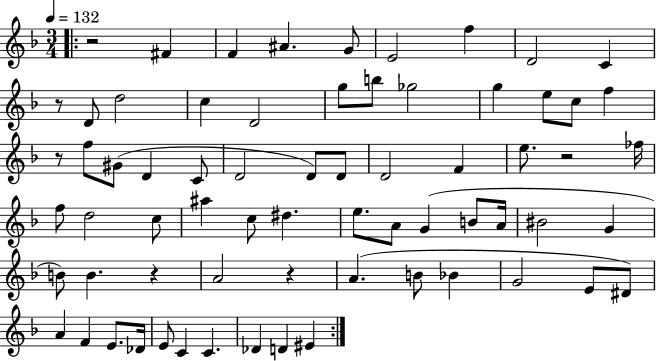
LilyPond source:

{
  \clef treble
  \numericTimeSignature
  \time 3/4
  \key f \major
  \tempo 4 = 132
  \repeat volta 2 { \bar ".|:" r2 fis'4 | f'4 ais'4. g'8 | e'2 f''4 | d'2 c'4 | \break r8 d'8 d''2 | c''4 d'2 | g''8 b''8 ges''2 | g''4 e''8 c''8 f''4 | \break r8 f''8 gis'8( d'4 c'8 | d'2 d'8) d'8 | d'2 f'4 | e''8. r2 fes''16 | \break f''8 d''2 c''8 | ais''4 c''8 dis''4. | e''8. a'8 g'4( b'8 a'16 | bis'2 g'4 | \break b'8) b'4. r4 | a'2 r4 | a'4.( b'8 bes'4 | g'2 e'8 dis'8) | \break a'4 f'4 e'8. des'16 | e'8 c'4 c'4. | des'4 d'4 eis'4 | }
}